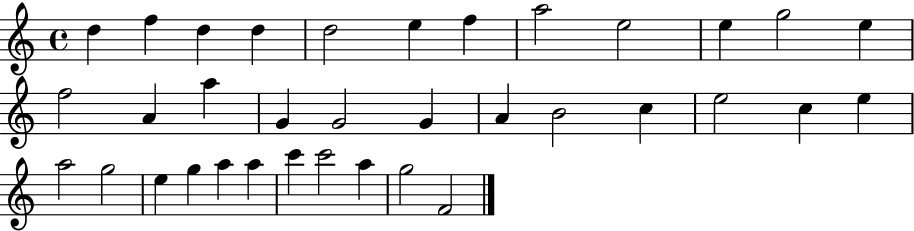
{
  \clef treble
  \time 4/4
  \defaultTimeSignature
  \key c \major
  d''4 f''4 d''4 d''4 | d''2 e''4 f''4 | a''2 e''2 | e''4 g''2 e''4 | \break f''2 a'4 a''4 | g'4 g'2 g'4 | a'4 b'2 c''4 | e''2 c''4 e''4 | \break a''2 g''2 | e''4 g''4 a''4 a''4 | c'''4 c'''2 a''4 | g''2 f'2 | \break \bar "|."
}